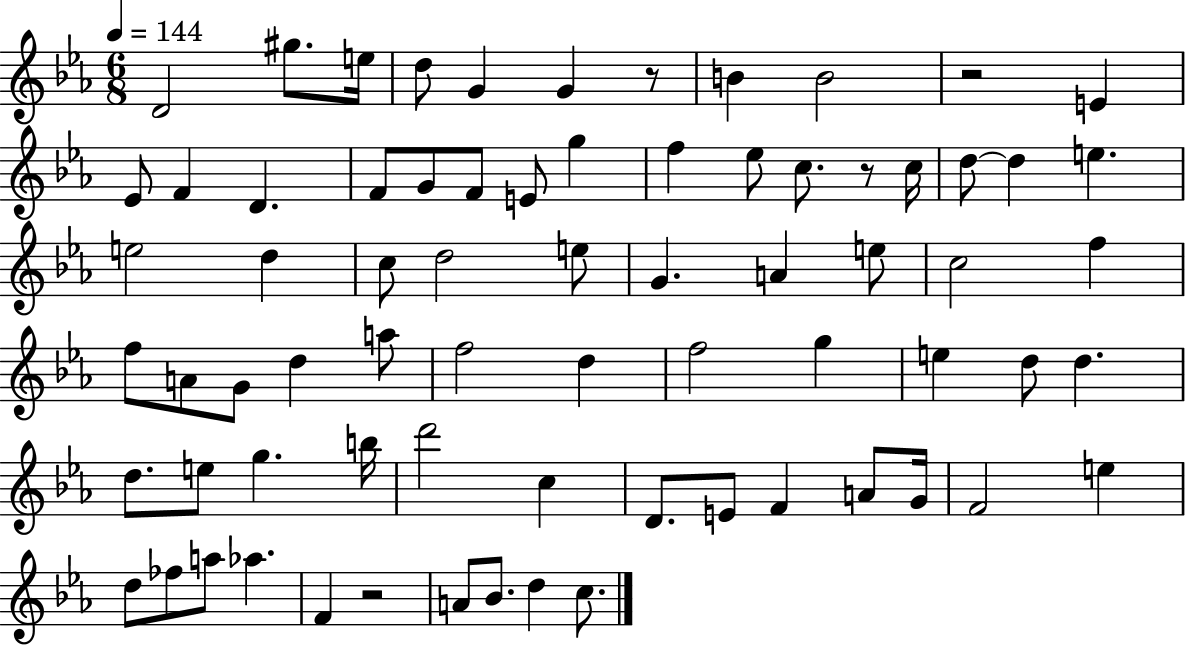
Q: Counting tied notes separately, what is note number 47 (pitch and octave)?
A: D5